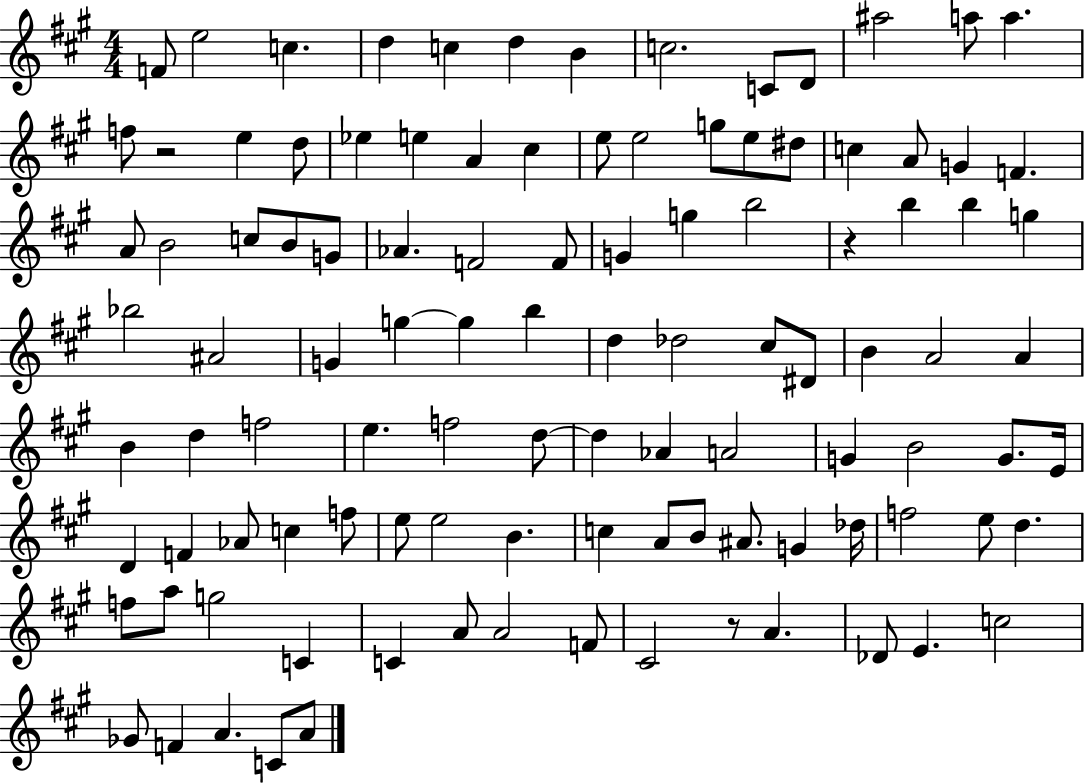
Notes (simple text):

F4/e E5/h C5/q. D5/q C5/q D5/q B4/q C5/h. C4/e D4/e A#5/h A5/e A5/q. F5/e R/h E5/q D5/e Eb5/q E5/q A4/q C#5/q E5/e E5/h G5/e E5/e D#5/e C5/q A4/e G4/q F4/q. A4/e B4/h C5/e B4/e G4/e Ab4/q. F4/h F4/e G4/q G5/q B5/h R/q B5/q B5/q G5/q Bb5/h A#4/h G4/q G5/q G5/q B5/q D5/q Db5/h C#5/e D#4/e B4/q A4/h A4/q B4/q D5/q F5/h E5/q. F5/h D5/e D5/q Ab4/q A4/h G4/q B4/h G4/e. E4/s D4/q F4/q Ab4/e C5/q F5/e E5/e E5/h B4/q. C5/q A4/e B4/e A#4/e. G4/q Db5/s F5/h E5/e D5/q. F5/e A5/e G5/h C4/q C4/q A4/e A4/h F4/e C#4/h R/e A4/q. Db4/e E4/q. C5/h Gb4/e F4/q A4/q. C4/e A4/e